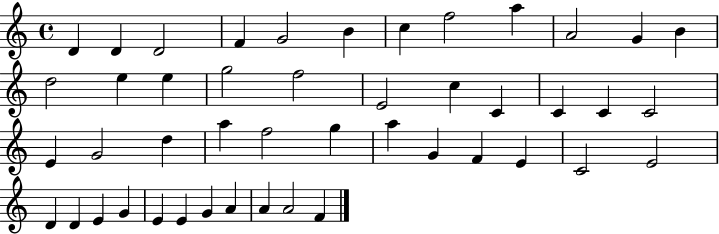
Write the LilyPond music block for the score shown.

{
  \clef treble
  \time 4/4
  \defaultTimeSignature
  \key c \major
  d'4 d'4 d'2 | f'4 g'2 b'4 | c''4 f''2 a''4 | a'2 g'4 b'4 | \break d''2 e''4 e''4 | g''2 f''2 | e'2 c''4 c'4 | c'4 c'4 c'2 | \break e'4 g'2 d''4 | a''4 f''2 g''4 | a''4 g'4 f'4 e'4 | c'2 e'2 | \break d'4 d'4 e'4 g'4 | e'4 e'4 g'4 a'4 | a'4 a'2 f'4 | \bar "|."
}